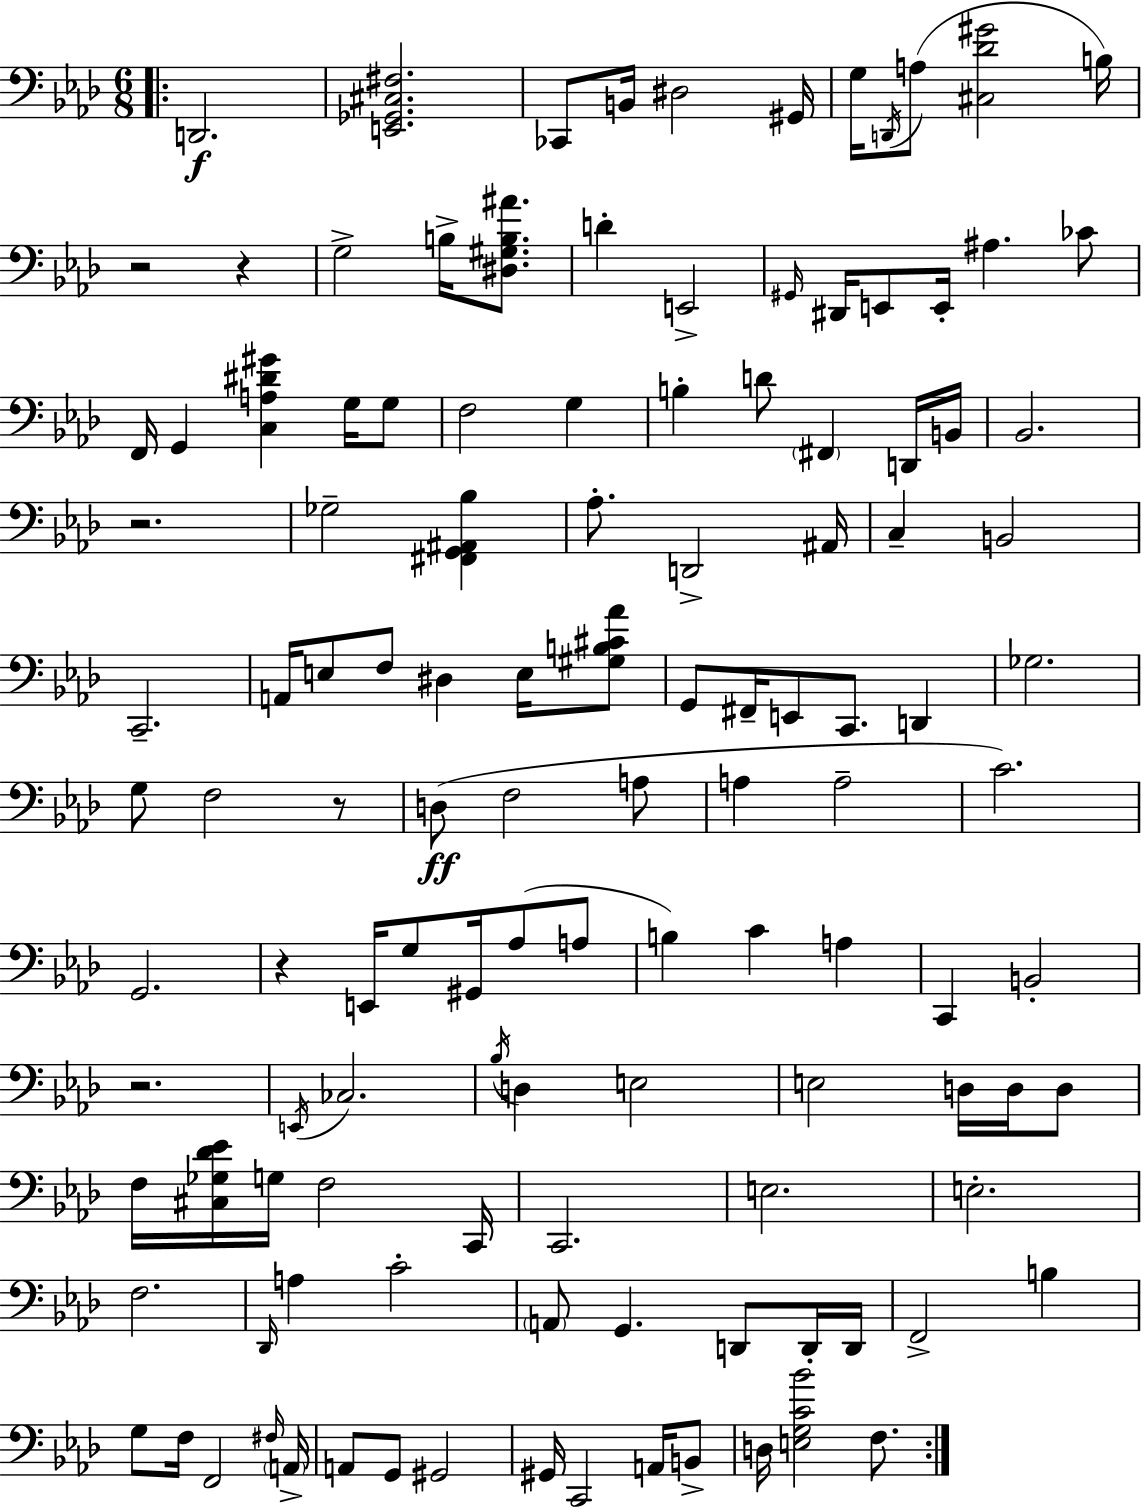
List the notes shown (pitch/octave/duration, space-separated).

D2/h. [E2,Gb2,C#3,F#3]/h. Cb2/e B2/s D#3/h G#2/s G3/s {D2/s} A3/e [C#3,Db4,G#4]/h B3/s R/h R/q G3/h B3/s [D#3,G#3,B3,A#4]/e. D4/q E2/h {G#2/s} D#2/s E2/e E2/s A#3/q. Cb4/e F2/s G2/q [C3,A3,D#4,G#4]/q G3/s G3/e F3/h G3/q B3/q D4/e F#2/q D2/s B2/s Bb2/h. R/h. Gb3/h [F#2,G2,A#2,Bb3]/q Ab3/e. D2/h A#2/s C3/q B2/h C2/h. A2/s E3/e F3/e D#3/q E3/s [G#3,B3,C#4,Ab4]/e G2/e F#2/s E2/e C2/e. D2/q Gb3/h. G3/e F3/h R/e D3/e F3/h A3/e A3/q A3/h C4/h. G2/h. R/q E2/s G3/e G#2/s Ab3/e A3/e B3/q C4/q A3/q C2/q B2/h R/h. {E2/s} Cb3/h. {Bb3/s} D3/q E3/h E3/h D3/s D3/s D3/e F3/s [C#3,Gb3,Db4,Eb4]/s G3/s F3/h C2/s C2/h. E3/h. E3/h. F3/h. {Db2/s} A3/q C4/h A2/e G2/q. D2/e D2/s D2/s F2/h B3/q G3/e F3/s F2/h {F#3/s} A2/s A2/e G2/e G#2/h G#2/s C2/h A2/s B2/e D3/s [E3,G3,C4,Bb4]/h F3/e.